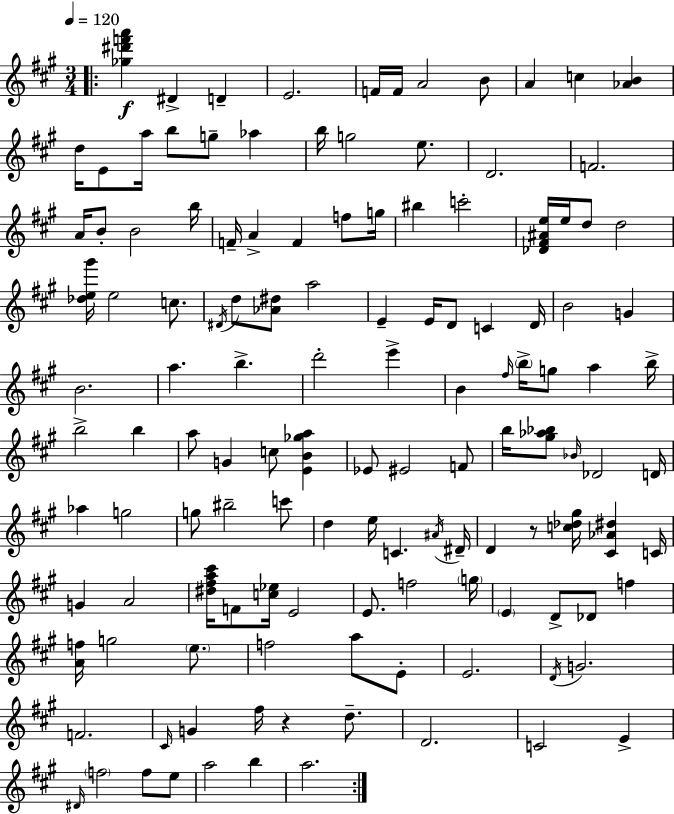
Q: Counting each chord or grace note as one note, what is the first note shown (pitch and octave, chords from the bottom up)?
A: [Gb5,D#6,F6,A6]